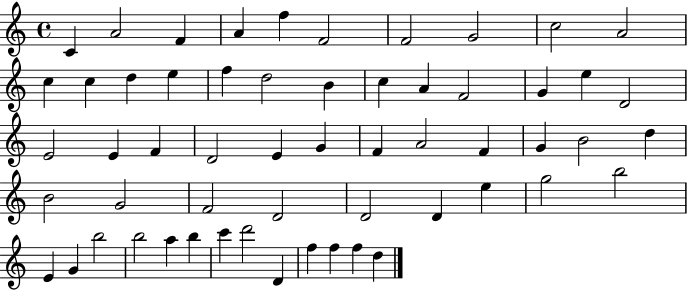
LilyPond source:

{
  \clef treble
  \time 4/4
  \defaultTimeSignature
  \key c \major
  c'4 a'2 f'4 | a'4 f''4 f'2 | f'2 g'2 | c''2 a'2 | \break c''4 c''4 d''4 e''4 | f''4 d''2 b'4 | c''4 a'4 f'2 | g'4 e''4 d'2 | \break e'2 e'4 f'4 | d'2 e'4 g'4 | f'4 a'2 f'4 | g'4 b'2 d''4 | \break b'2 g'2 | f'2 d'2 | d'2 d'4 e''4 | g''2 b''2 | \break e'4 g'4 b''2 | b''2 a''4 b''4 | c'''4 d'''2 d'4 | f''4 f''4 f''4 d''4 | \break \bar "|."
}